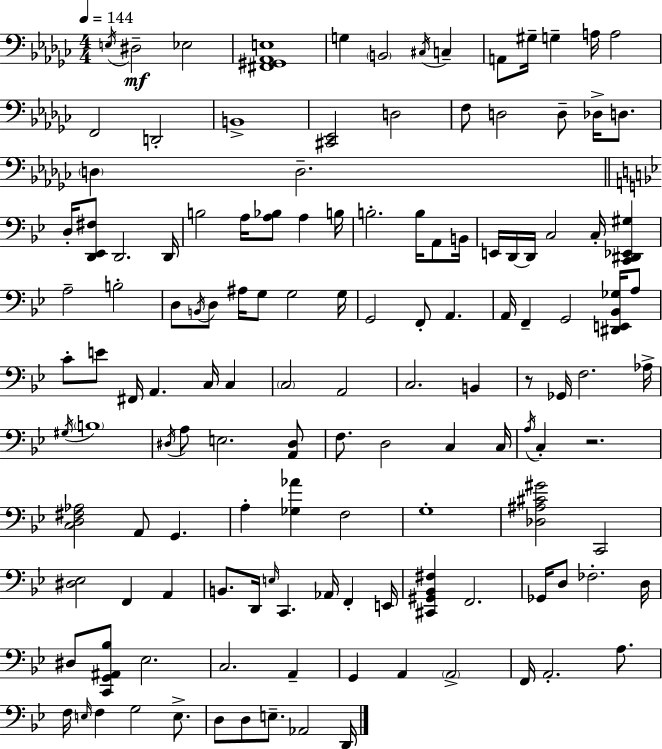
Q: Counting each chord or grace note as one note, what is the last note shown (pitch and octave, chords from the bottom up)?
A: D2